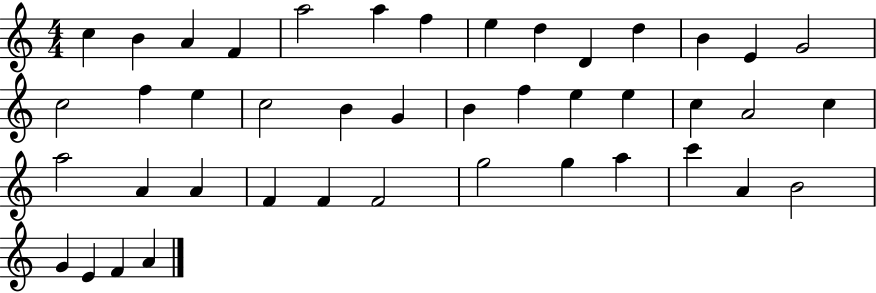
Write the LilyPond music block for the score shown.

{
  \clef treble
  \numericTimeSignature
  \time 4/4
  \key c \major
  c''4 b'4 a'4 f'4 | a''2 a''4 f''4 | e''4 d''4 d'4 d''4 | b'4 e'4 g'2 | \break c''2 f''4 e''4 | c''2 b'4 g'4 | b'4 f''4 e''4 e''4 | c''4 a'2 c''4 | \break a''2 a'4 a'4 | f'4 f'4 f'2 | g''2 g''4 a''4 | c'''4 a'4 b'2 | \break g'4 e'4 f'4 a'4 | \bar "|."
}